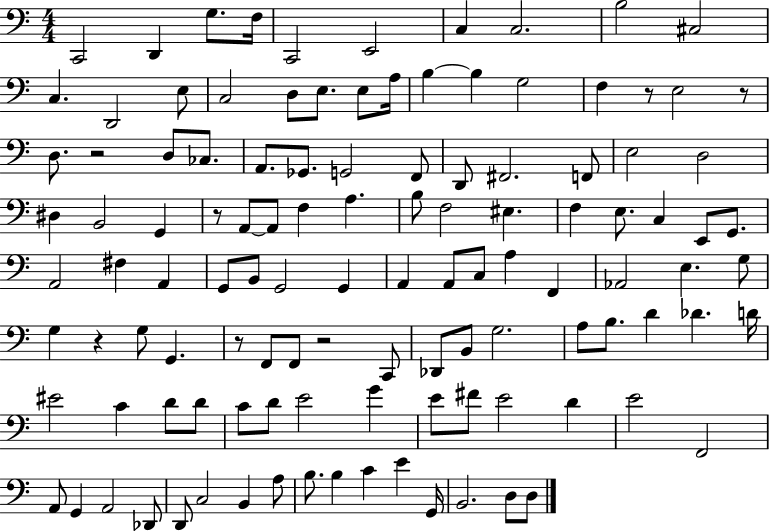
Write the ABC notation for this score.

X:1
T:
M:4/4
L:1/8
K:C clef=bass
C,,4 D,,2 G,3/2 F,/2 | C,,4 E,,4 | C,2 C,6 | B,4 ^C,4 |
C,3 D,,4 E, | C,4 D, E,3/2 E, A,/2 | B,2- B,2 G,4 | F,2 z E,4 z |
D,3/2 z4 D, _C,3/2 | A,,3/2 _G,,3/2 =G,,4 F,, | D,, ^F,,6 =F,, | E,4 D,4 |
^D,2 B,,4 G,,2 | z A,,- A,, F,2 A,3 | B, F,4 ^E,3 | F,2 E,3/2 C,2 E,, G,,3/2 |
A,,4 ^F,2 A,,2 | G,, B,, G,,4 G,,2 | A,,2 A,, C, A,2 F,,2 | _A,,4 E,3 G, |
G,2 z2 G, G,,3 | z F,, F,, z4 C,, | _D,, B,, G,6 | A, B,3/2 D2 _D3 =D/2 |
^E4 C2 D D | C D E4 G2 | E ^F E4 D2 | E4 F,,4 |
A,, G,,2 A,,4 _D,, | D,, C,4 B,,2 A, | B,3/2 B,2 C2 E2 G,,/2 | B,,6 D, D, |]